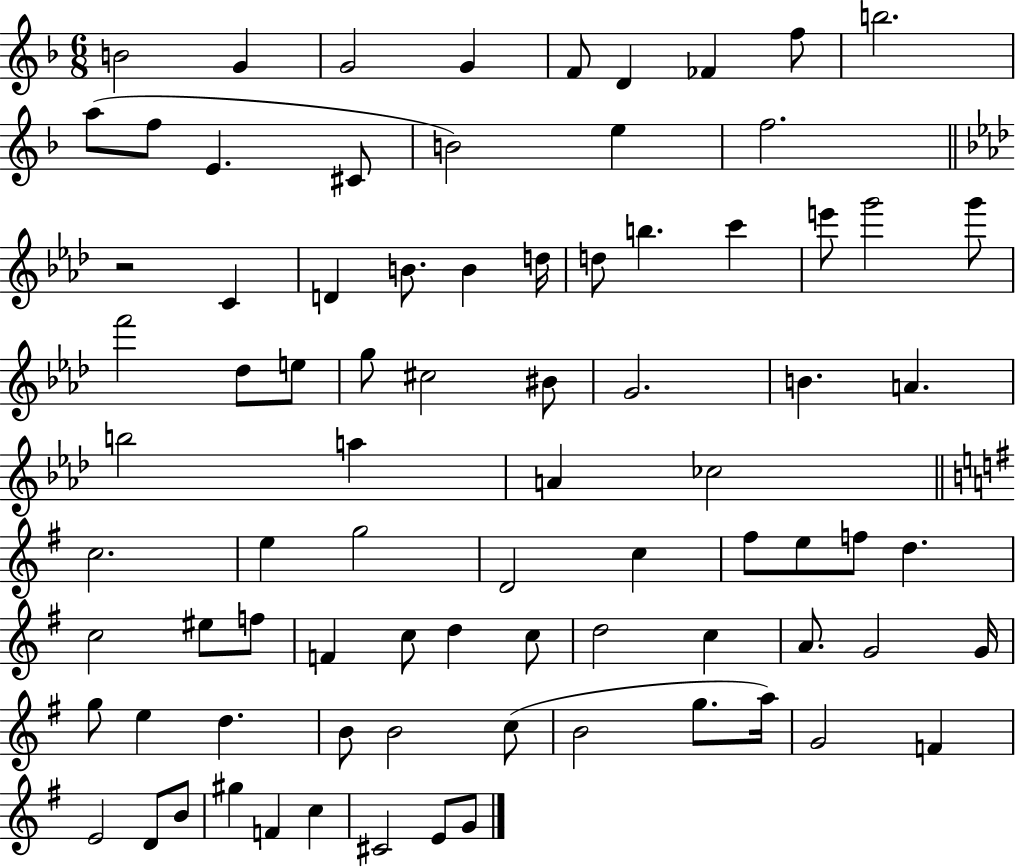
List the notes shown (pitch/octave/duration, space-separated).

B4/h G4/q G4/h G4/q F4/e D4/q Fb4/q F5/e B5/h. A5/e F5/e E4/q. C#4/e B4/h E5/q F5/h. R/h C4/q D4/q B4/e. B4/q D5/s D5/e B5/q. C6/q E6/e G6/h G6/e F6/h Db5/e E5/e G5/e C#5/h B#4/e G4/h. B4/q. A4/q. B5/h A5/q A4/q Cb5/h C5/h. E5/q G5/h D4/h C5/q F#5/e E5/e F5/e D5/q. C5/h E#5/e F5/e F4/q C5/e D5/q C5/e D5/h C5/q A4/e. G4/h G4/s G5/e E5/q D5/q. B4/e B4/h C5/e B4/h G5/e. A5/s G4/h F4/q E4/h D4/e B4/e G#5/q F4/q C5/q C#4/h E4/e G4/e